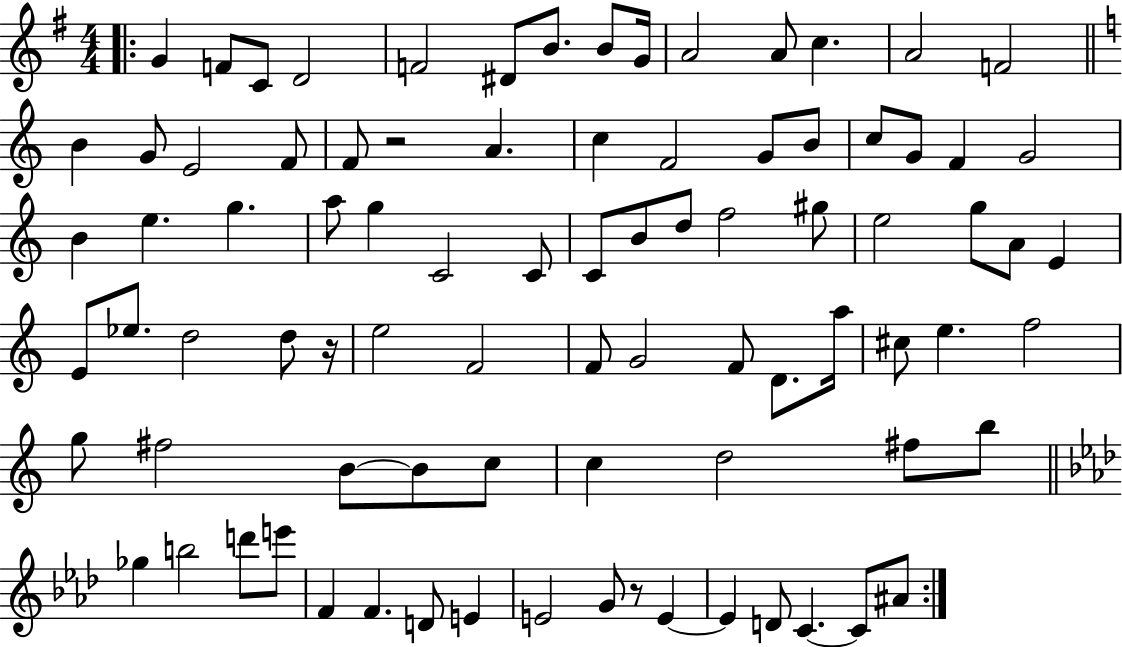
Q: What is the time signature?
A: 4/4